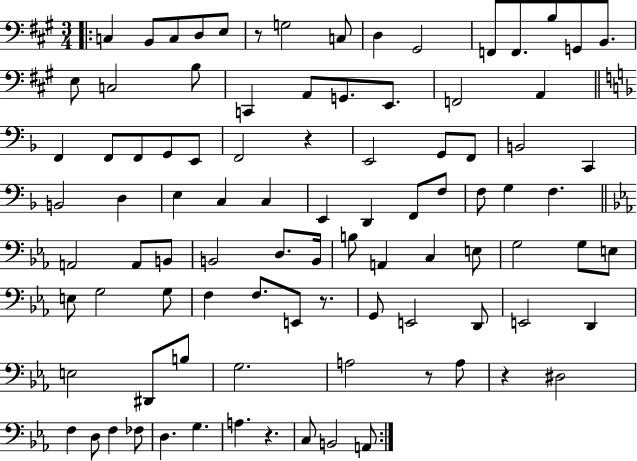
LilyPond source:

{
  \clef bass
  \numericTimeSignature
  \time 3/4
  \key a \major
  \repeat volta 2 { \bar ".|:" c4 b,8 c8 d8 e8 | r8 g2 c8 | d4 gis,2 | f,8 f,8. b8 g,8 b,8. | \break e8 c2 b8 | c,4 a,8 g,8. e,8. | f,2 a,4 | \bar "||" \break \key f \major f,4 f,8 f,8 g,8 e,8 | f,2 r4 | e,2 g,8 f,8 | b,2 c,4 | \break b,2 d4 | e4 c4 c4 | e,4 d,4 f,8 f8 | f8 g4 f4. | \break \bar "||" \break \key ees \major a,2 a,8 b,8 | b,2 d8. b,16 | b8 a,4 c4 e8 | g2 g8 e8 | \break e8 g2 g8 | f4 f8. e,8 r8. | g,8 e,2 d,8 | e,2 d,4 | \break e2 dis,8 b8 | g2. | a2 r8 a8 | r4 dis2 | \break f4 d8 f4 fes8 | d4. g4. | a4. r4. | c8 b,2 a,8 | \break }
}